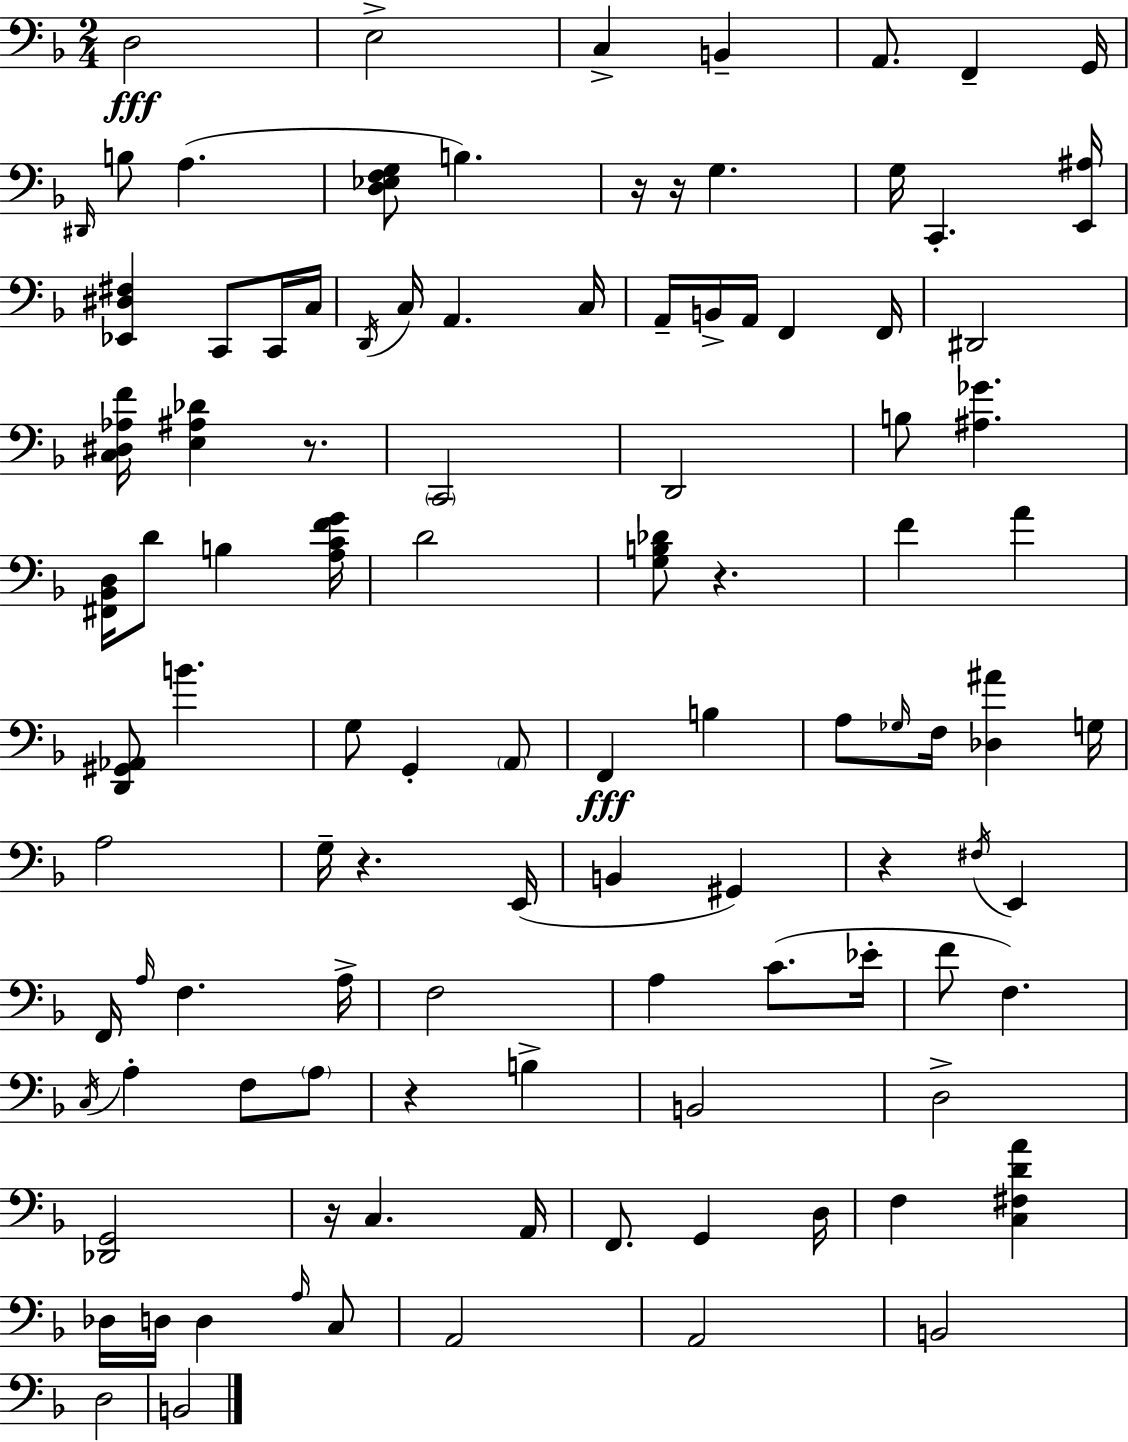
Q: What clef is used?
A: bass